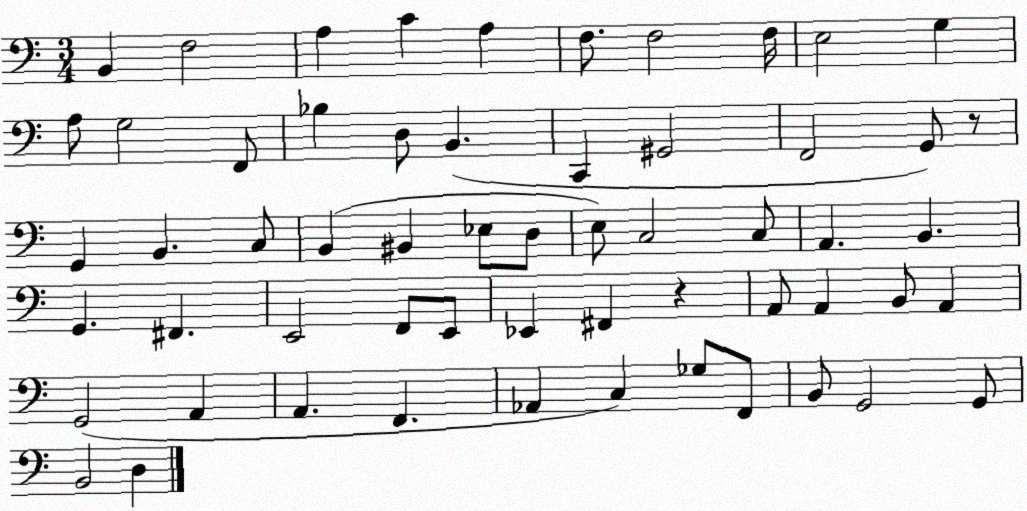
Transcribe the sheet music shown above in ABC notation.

X:1
T:
M:3/4
L:1/8
K:C clef=bass
B,,2 F,4 | A,2 C2 A,2 | F,3/2 F,4 F,/2 | E,4 G,2 |
A, G,4 F,, | _B,2 D, (=B,,3 | C,,2 ^G,,4 | F,,4 G,,) z |
G,,2 B,,3 C, | (B,,2 ^B,,2 _E, D, | E,) C,4 C, | A,,3 B,,3 |
G,,3 ^F,,3 | E,,4 F,, E,, | _E,,2 ^F,,2 z2 | A,, A,,2 B,, A,,2 |
(G,,4 A,,2 | A,,3 F,,3 | _A,,2 C,2) _G, F,, | B,, G,,4 G,, |
B,,4 D,2 |]